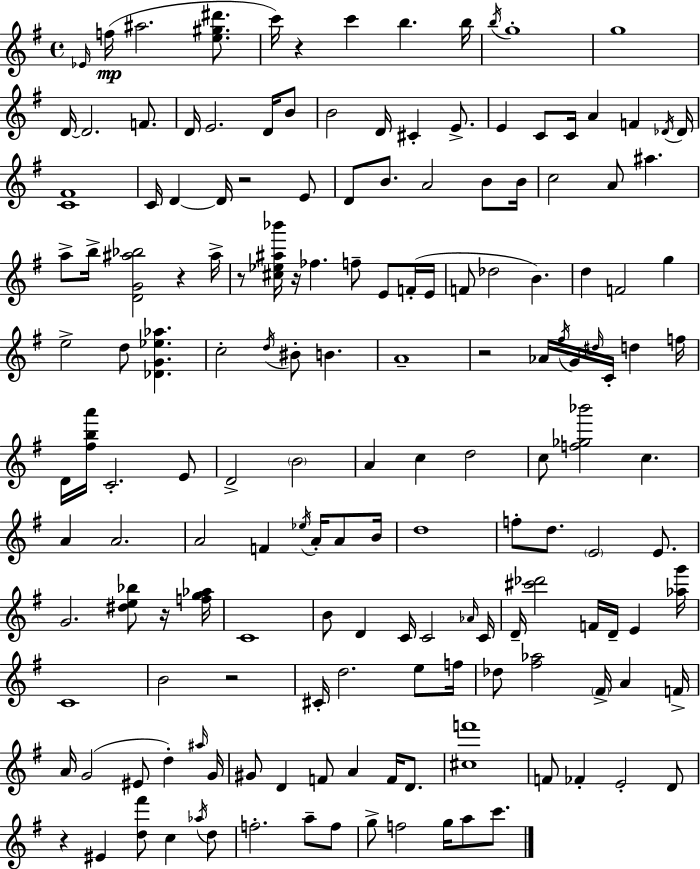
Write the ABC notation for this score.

X:1
T:
M:C
L:1/8
K:Em
{_E/2} (!mp!=f/2 ^a6 [=e^g^d']3/2 | c'/2) z2 c'2 b3 b/2 | {/b/2} .g8 | g8 |
D/2- D6 =F3/2 | D/2 E6 D/2 B | B4 D/2 .^C2 !accent!E3/2 | E2 C C/2 A2 =F2 {/_D/2} _D/2 |
[CF]8 | C/2 D2- D/2 z4 E | D B3/2 A4 B B/2 | c4 A ^a3 |
!accent!a !accent!b/2 [DG^a_b]4 z2 !accent!^a/2 | z [^c_e^a_b']/2 z/2 _f3 !tenuto!=f =E (.=F/2 =E/2 | =F _d4 B3) | d2 =F4 g2 |
!accent!e4 d [_DG_e_a]3 | .c4 {/d/2} .^B =B3 | !tenuto!A8 | z4 _A/2 {/f/2} G/2 {^d/2} .C/2 =d2 =f/2 |
D/2 [fba']/2 .C6 E | !accent!D4 B4 | A2 c2 d4 | c [=f_g_b']4 c3 |
A2 A6 | A4 =F2 {/_e/2} .A/2 A B/2 | d8 | .=f d3/2 E4 E3/2 |
G6 [^de_b] z/2 [=fg_a]/2 | C8 | B D2 C/2 C4 {_A/2} C/2 | !tenuto!D/2 [^c'_d']4 =F/2 !tenuto!=D/2 E2 [_ag']/2 |
C8 | B4 z4 | .^C/2 d6 e =f/2 | _d [f_a]4 !accent!F/2 =A2 !accent!=F/2 |
A/2 (G4 ^E .d2) {^a/2} G/2 | ^G D2 =F A2 =F/2 D3/2 | [^c=f']8 | =F ._F2 .E4 D |
z2 ^E2 [df'] c2 {/_a/2} d | .=f6 !tenuto!a =f | !accent!g =f4 g/2 a c'3/2 |]